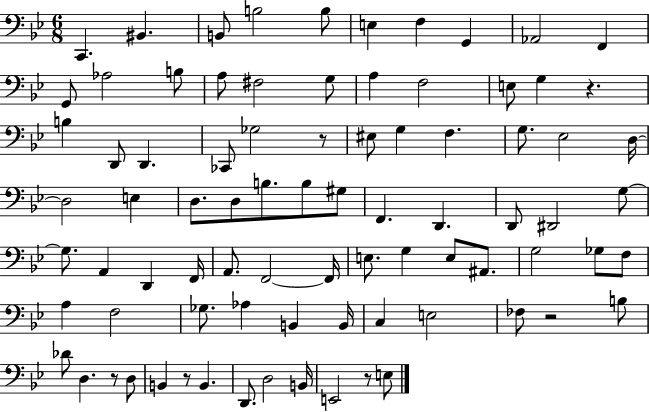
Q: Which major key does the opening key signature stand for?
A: Bb major